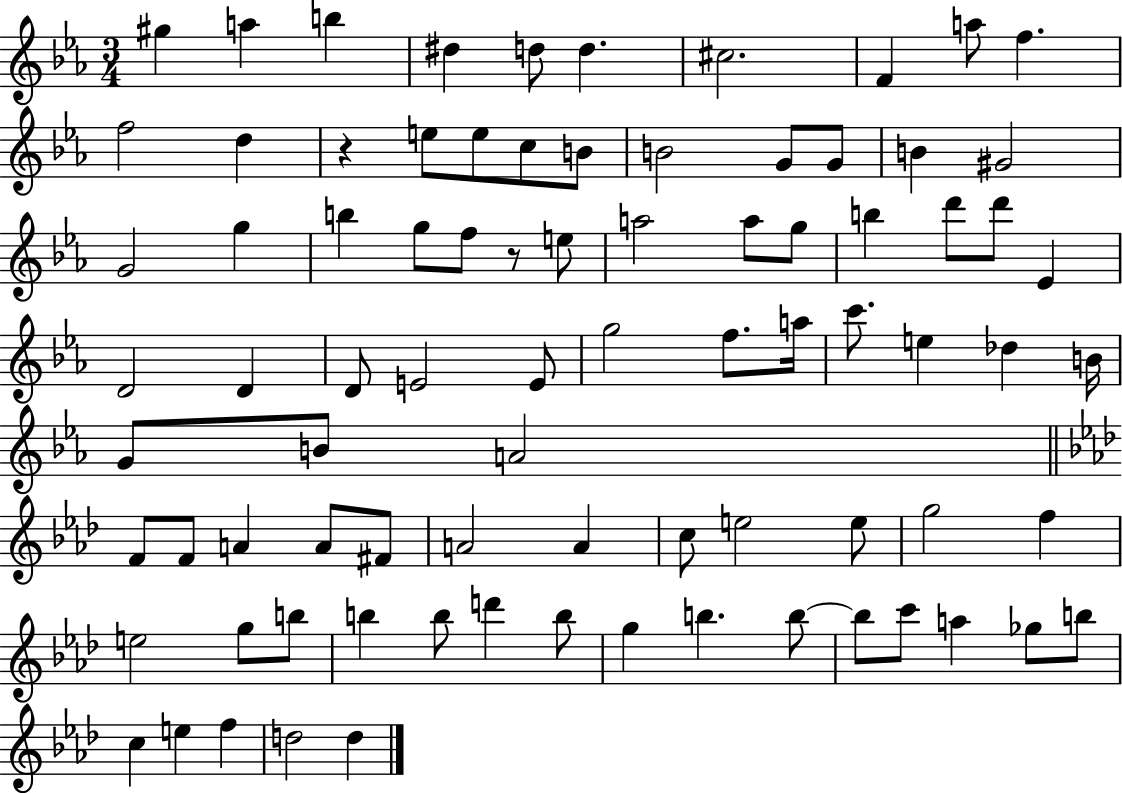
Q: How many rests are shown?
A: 2